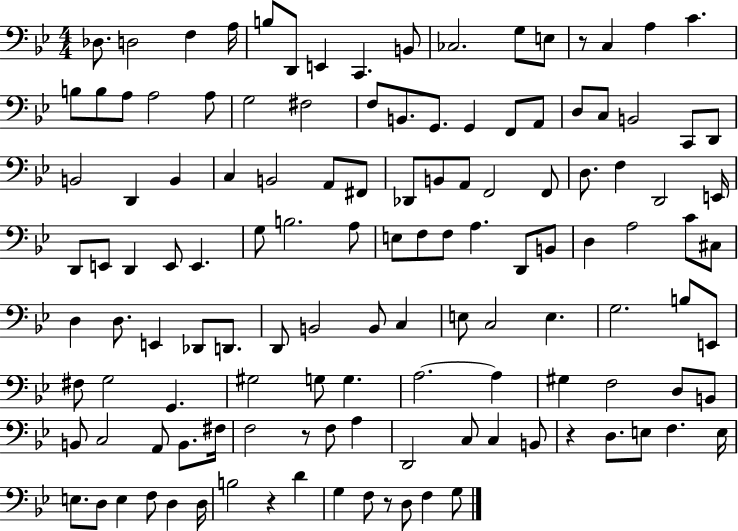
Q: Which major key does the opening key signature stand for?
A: Bb major